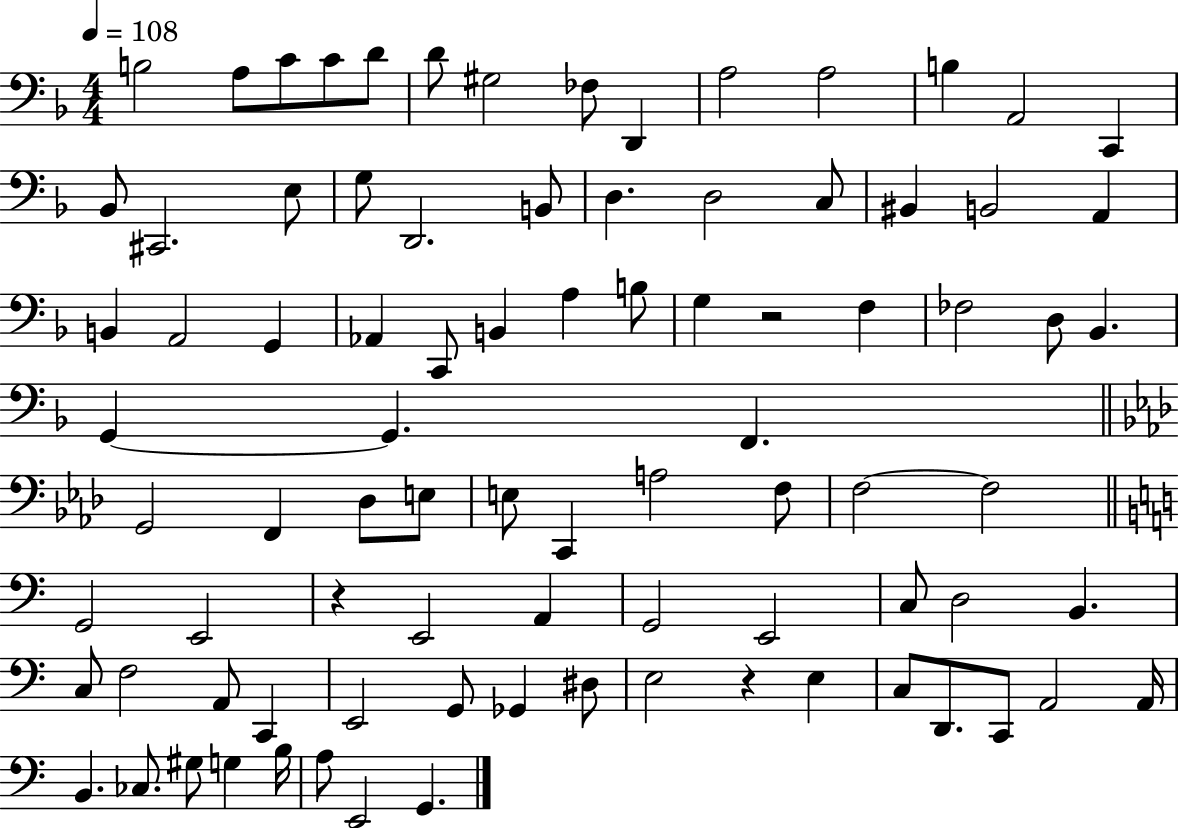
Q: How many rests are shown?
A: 3